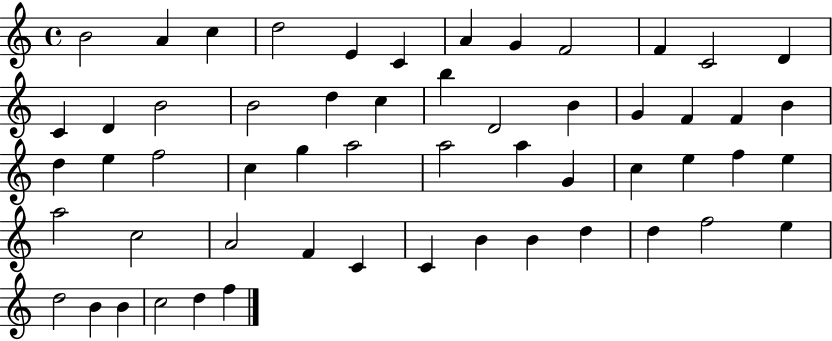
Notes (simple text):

B4/h A4/q C5/q D5/h E4/q C4/q A4/q G4/q F4/h F4/q C4/h D4/q C4/q D4/q B4/h B4/h D5/q C5/q B5/q D4/h B4/q G4/q F4/q F4/q B4/q D5/q E5/q F5/h C5/q G5/q A5/h A5/h A5/q G4/q C5/q E5/q F5/q E5/q A5/h C5/h A4/h F4/q C4/q C4/q B4/q B4/q D5/q D5/q F5/h E5/q D5/h B4/q B4/q C5/h D5/q F5/q